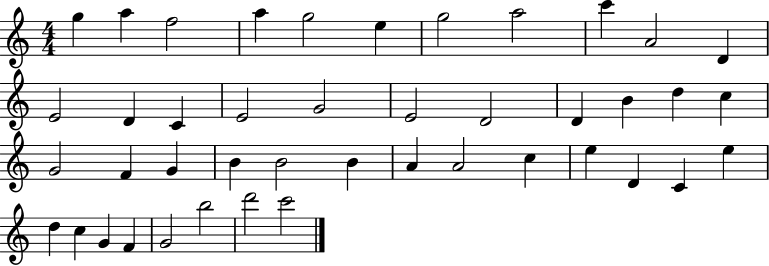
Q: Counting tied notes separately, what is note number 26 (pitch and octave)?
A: B4